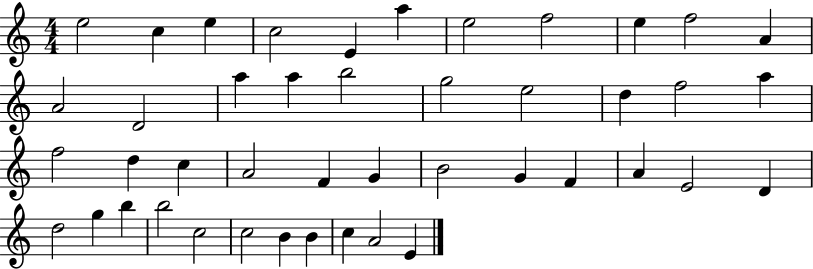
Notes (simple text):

E5/h C5/q E5/q C5/h E4/q A5/q E5/h F5/h E5/q F5/h A4/q A4/h D4/h A5/q A5/q B5/h G5/h E5/h D5/q F5/h A5/q F5/h D5/q C5/q A4/h F4/q G4/q B4/h G4/q F4/q A4/q E4/h D4/q D5/h G5/q B5/q B5/h C5/h C5/h B4/q B4/q C5/q A4/h E4/q